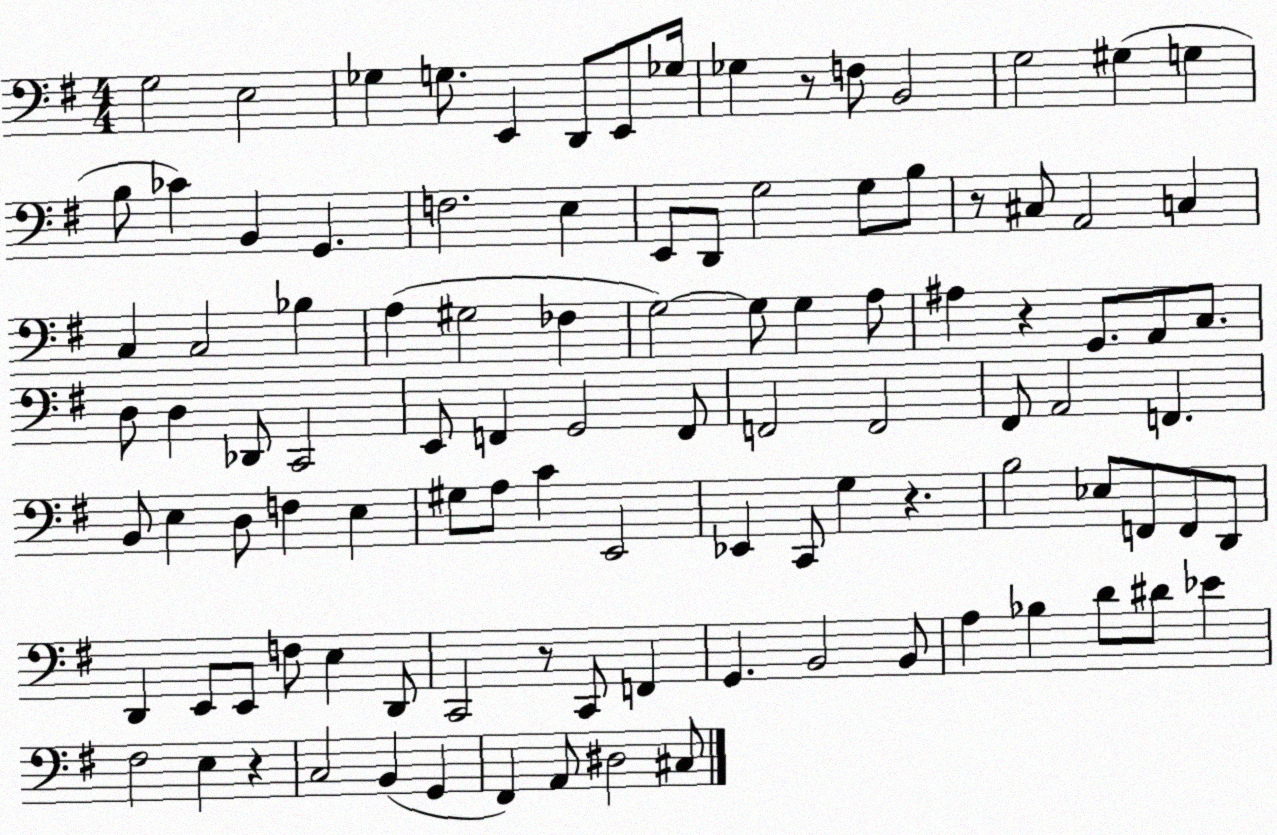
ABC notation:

X:1
T:
M:4/4
L:1/8
K:G clef=bass
G,4 E,4 | _G,2 =G,3/2 E,,2 D,, E,, _G,/2 | _G,2 z =F, B,,4 | G,4 (^G,2 =G,2 |
B, _C2) B,,2 G,,3 | =F,6 E,2 | E,, D,, G,4 G, B, | z ^C, A,,4 =C,2 |
C,2 C,4 _B,2 | (A,2 ^G,4 _F,2 | G,4-) G, G,2 A, | ^A,2 z2 G,,3/2 =A,, C,3/2 |
D, D,2 _D,, C,,4 | E,, =F,,2 G,,4 =F,, | =F,,4 =F,,4 | F,, A,,4 =F,,3 |
B,, E,2 D, =F,2 E,2 | ^G, A, C2 E,,4 | _E,,2 C,, G,2 z3 | B,4 _E, =F,, =F,, D,, |
D,,2 E,, E,, =F, E,2 D,, | C,,4 z C,, =F,,2 | G,,3 B,,4 B,, | A,2 _B,2 D ^D _E2 |
F,4 E,2 z2 | C,4 (B,,2 G,,2 | F,,2) A,, ^D,4 ^C, |]